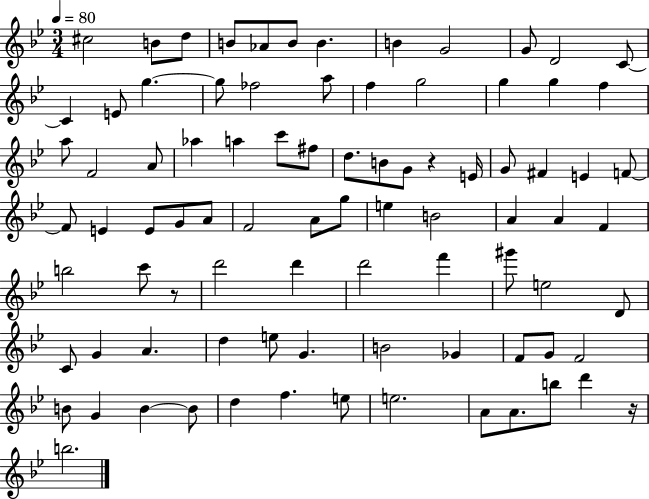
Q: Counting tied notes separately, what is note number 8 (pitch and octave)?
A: B4